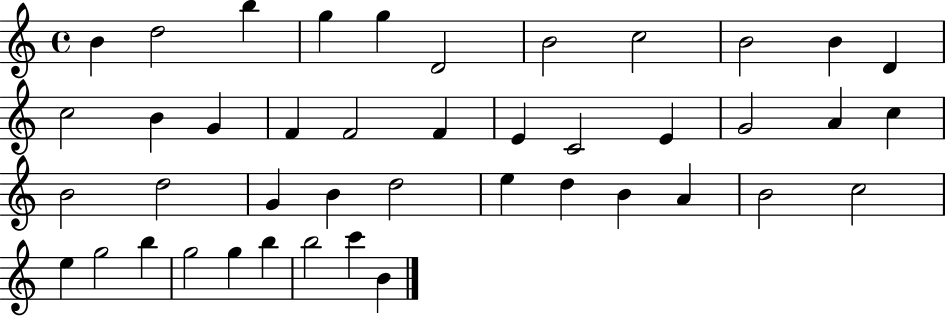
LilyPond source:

{
  \clef treble
  \time 4/4
  \defaultTimeSignature
  \key c \major
  b'4 d''2 b''4 | g''4 g''4 d'2 | b'2 c''2 | b'2 b'4 d'4 | \break c''2 b'4 g'4 | f'4 f'2 f'4 | e'4 c'2 e'4 | g'2 a'4 c''4 | \break b'2 d''2 | g'4 b'4 d''2 | e''4 d''4 b'4 a'4 | b'2 c''2 | \break e''4 g''2 b''4 | g''2 g''4 b''4 | b''2 c'''4 b'4 | \bar "|."
}